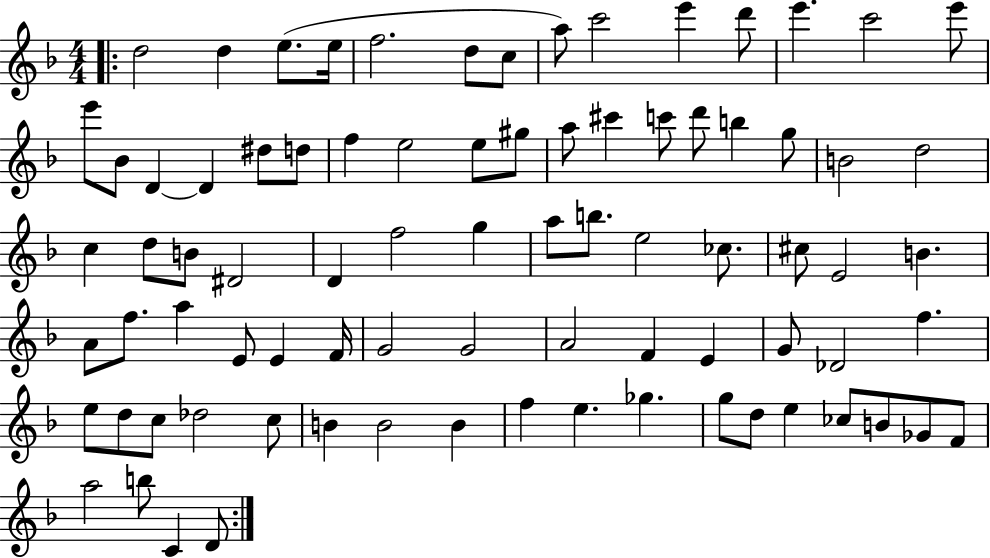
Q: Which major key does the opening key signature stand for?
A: F major